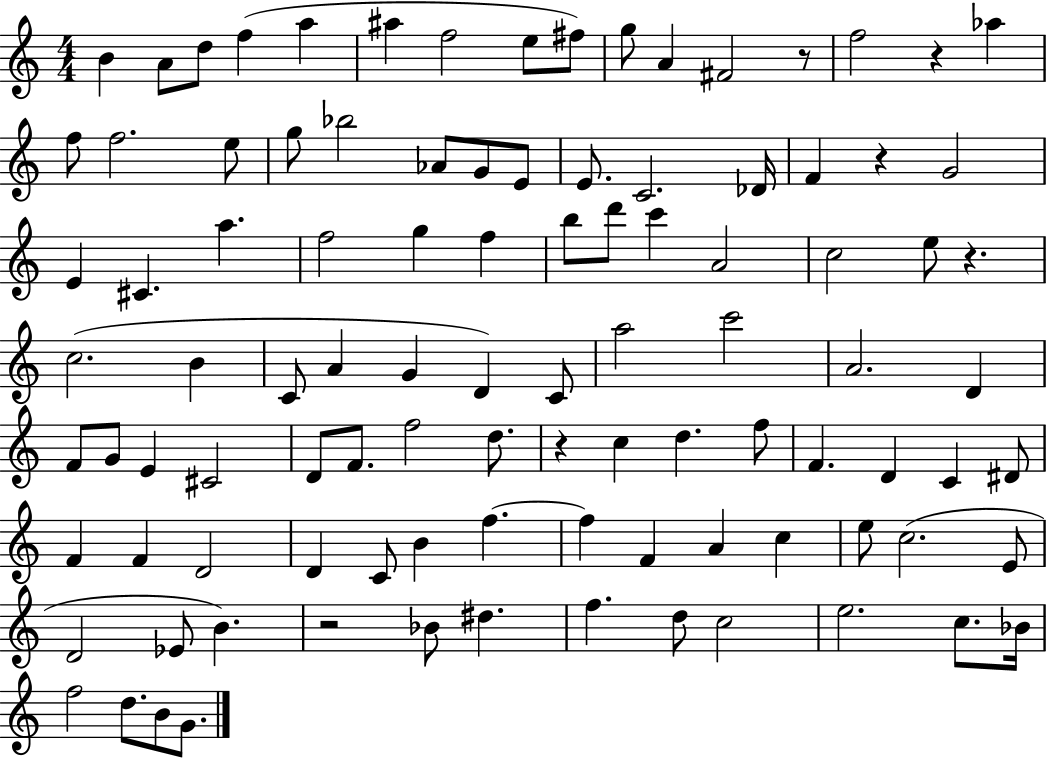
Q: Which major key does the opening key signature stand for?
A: C major